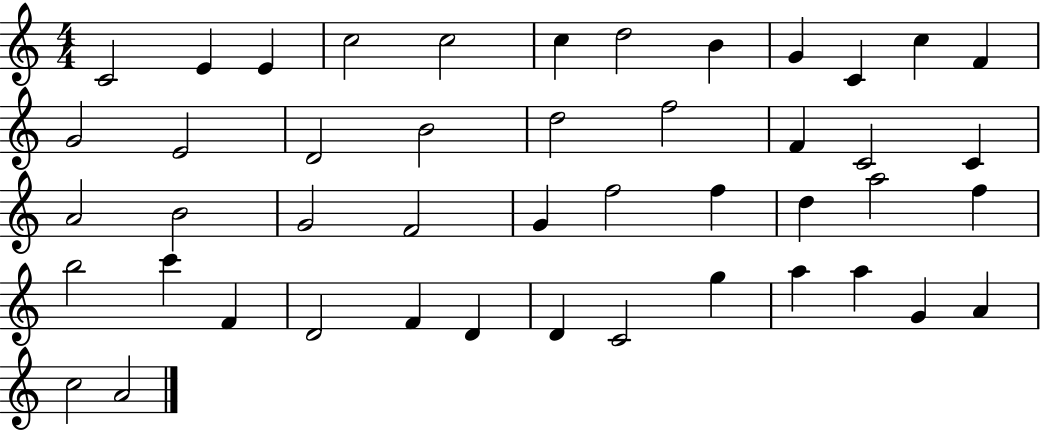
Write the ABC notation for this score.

X:1
T:
M:4/4
L:1/8
K:C
C4 E2 E2 | c4 c4 | c2 d4 B2 | G2 C2 c2 F2 |
G4 E4 | D4 B4 | d4 f4 | F2 C4 C2 |
A4 B4 | G4 F4 | G2 f4 f2 | d2 a4 f2 |
b4 c'2 F2 | D4 F2 D2 | D2 C4 g2 | a2 a2 G2 A2 |
c4 A4 |]